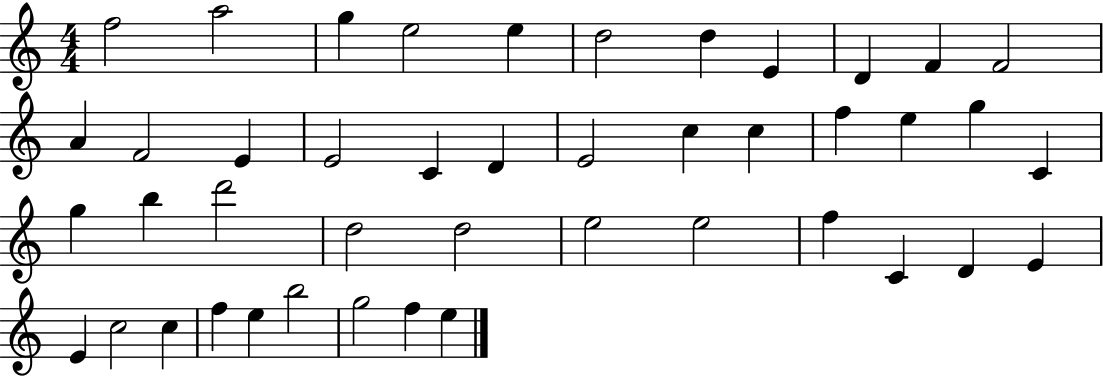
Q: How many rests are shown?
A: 0